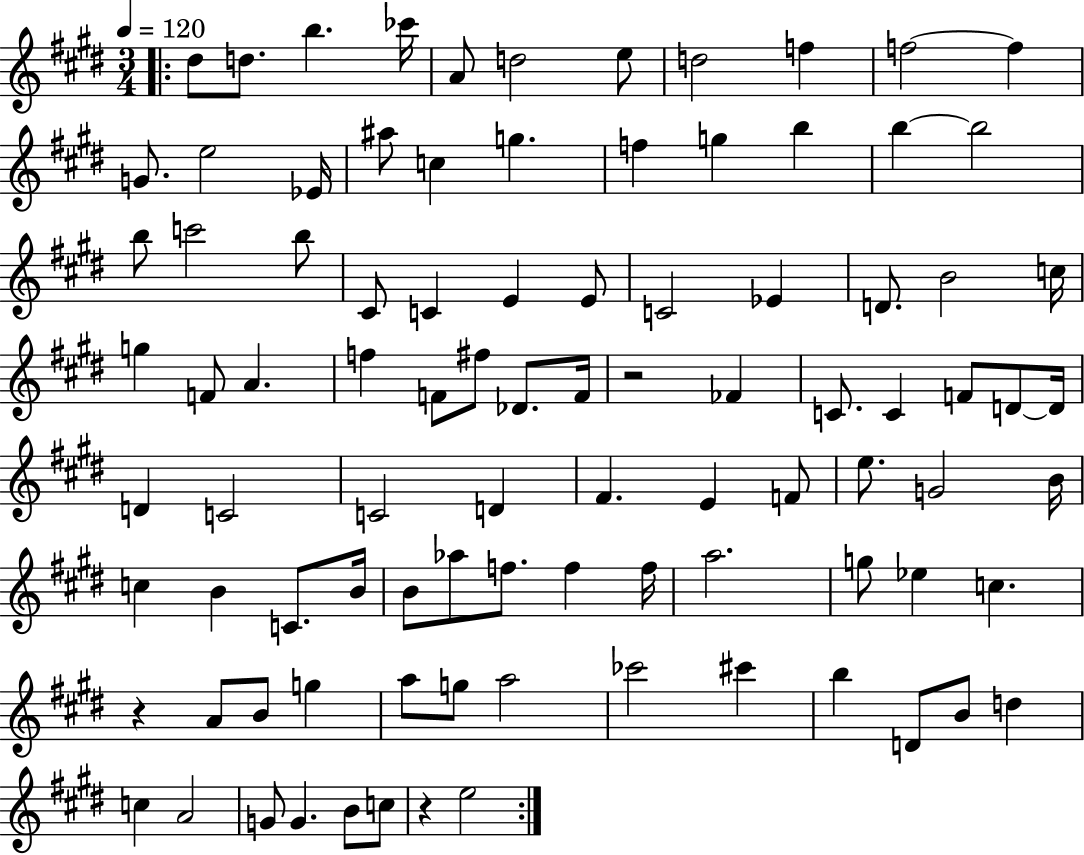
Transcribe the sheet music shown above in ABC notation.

X:1
T:
M:3/4
L:1/8
Q:1/4=120
K:E
|: d =d3/2 b3 _c'/2 | A =d4 e | =d4 =f2 | =f4- =f2 |
=G3/2 e4 _E/2 | ^a =c2 =g3 | =f2 =g2 b2 | b2- b4 |
b =c'4 b | C =C2 E2 E | =C4 _E2 | =D3/2 B4 =c/2 |
=g2 =F A3 | =f2 =F ^f _D3/2 =F/2 | z4 _F2 | =C3/2 =C2 =F =D- =D/2 |
=D2 =C4 | =C4 =D2 | F3 E2 =F | e3/2 =G4 B/2 |
=c2 B2 =C3/2 B/2 | B _a =f3/2 =f2 =f/2 | a6 | =g _e2 =c3 |
z2 A B =g2 | a =g a4 | _c'4 ^c'2 | b2 =D B =d2 |
=c2 A4 | =G =G3 B =c | z2 e4 :|